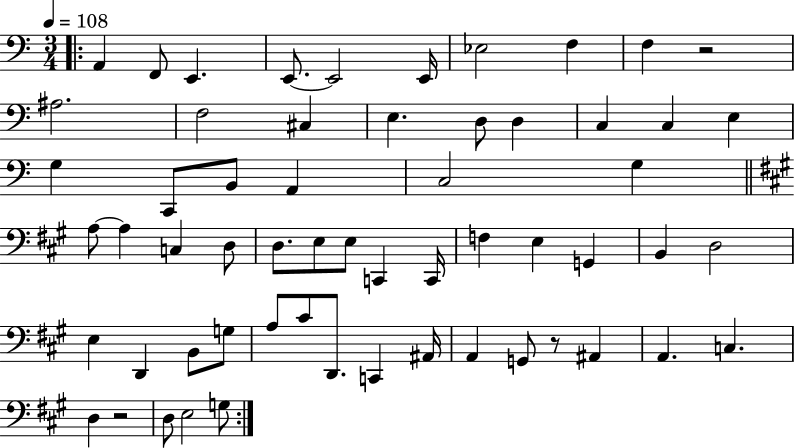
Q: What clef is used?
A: bass